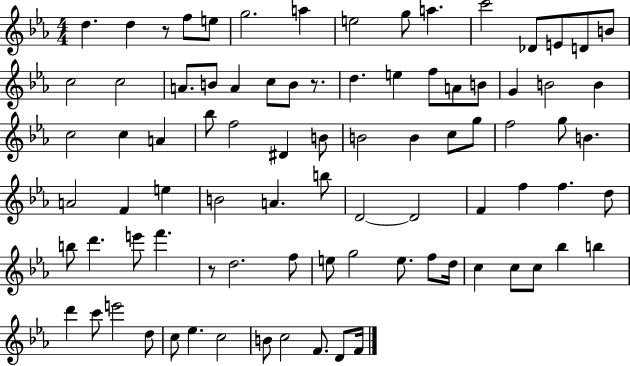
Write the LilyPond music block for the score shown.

{
  \clef treble
  \numericTimeSignature
  \time 4/4
  \key ees \major
  d''4. d''4 r8 f''8 e''8 | g''2. a''4 | e''2 g''8 a''4. | c'''2 des'8 e'8 d'8 b'8 | \break c''2 c''2 | a'8. b'8 a'4 c''8 b'8 r8. | d''4. e''4 f''8 a'8 b'8 | g'4 b'2 b'4 | \break c''2 c''4 a'4 | bes''8 f''2 dis'4 b'8 | b'2 b'4 c''8 g''8 | f''2 g''8 b'4. | \break a'2 f'4 e''4 | b'2 a'4. b''8 | d'2~ d'2 | f'4 f''4 f''4. d''8 | \break b''8 d'''4. e'''8 f'''4. | r8 d''2. f''8 | e''8 g''2 e''8. f''8 d''16 | c''4 c''8 c''8 bes''4 b''4 | \break d'''4 c'''8 e'''2 d''8 | c''8 ees''4. c''2 | b'8 c''2 f'8. d'8 f'16 | \bar "|."
}